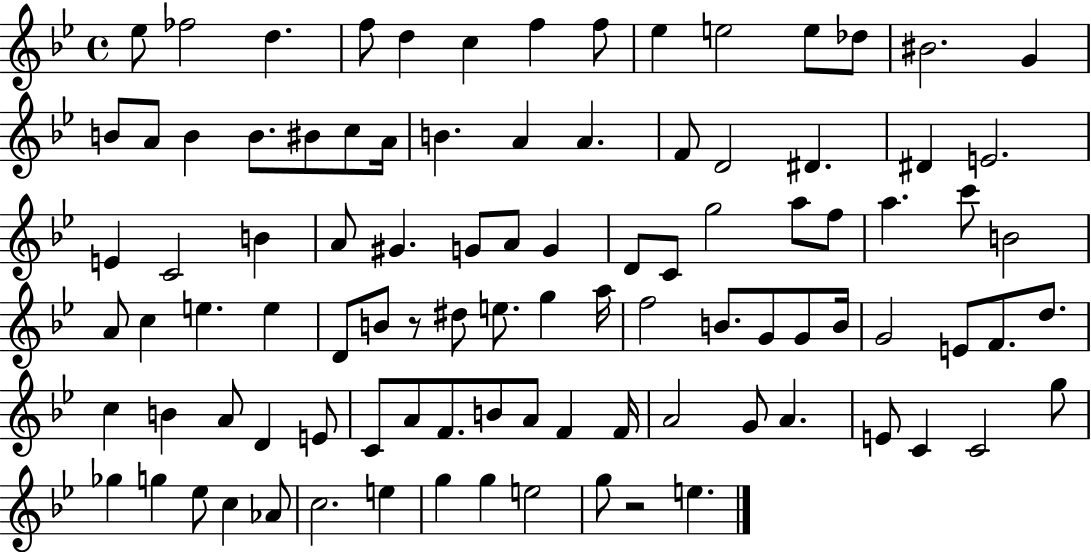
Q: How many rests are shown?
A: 2